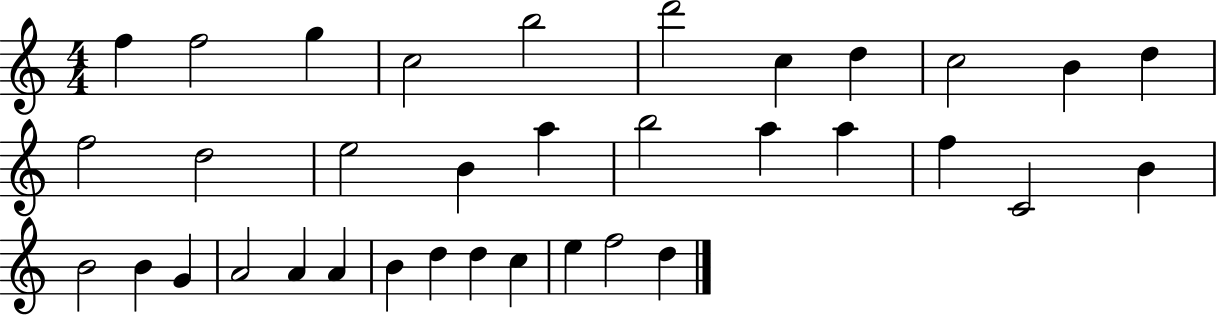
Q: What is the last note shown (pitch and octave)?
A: D5